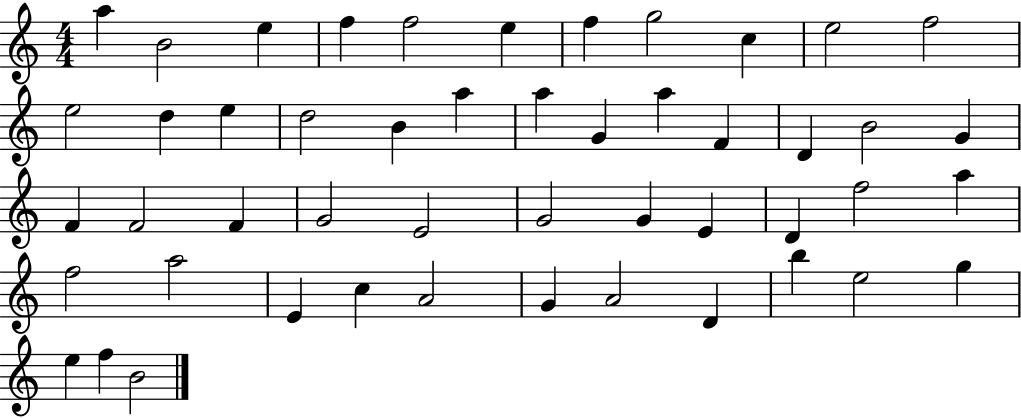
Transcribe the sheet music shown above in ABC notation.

X:1
T:
M:4/4
L:1/8
K:C
a2 B4 e2 | f2 f4 e2 | f2 g4 c2 | e4 f4 |
e4 d2 e2 | d4 B2 a2 | a2 G2 a2 F2 | D2 B4 G2 |
F2 F4 F2 | G4 E4 | G4 G2 E2 | D2 f4 a2 |
f4 a4 | E2 c2 A4 | G2 A4 D2 | b2 e4 g2 |
e2 f2 B4 |]